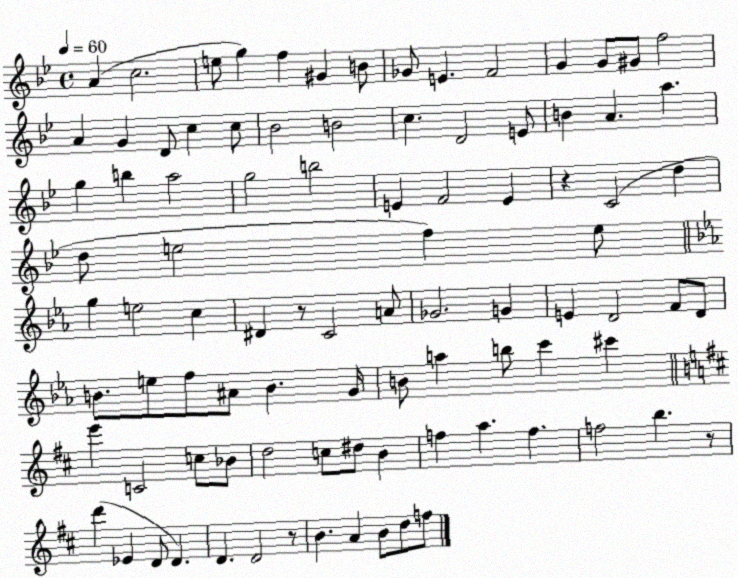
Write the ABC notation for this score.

X:1
T:
M:C
L:1/8
Q:1/4=60
K:Bb
(A2 c6 | =e g2) f2 ^G2 =B | _G =E3 F4 | G2 G ^G f4 |
A2 G2 D c2 c | B4 =B4 | c3 D4 =E | =B2 A3 a3 |
g2 =b2 a4 | g4 =b4 | =E2 F4 =E2 | z2 (C4 d2 |
d =e4 f2) =e ||
K:Eb
g2 =e4 c2 | ^D2 z C4 =A | _G6 =G2 | =E2 D4 F D |
=B3/2 =e f ^A =B3 G/2 | =B =a2 =b c'2 ^c'2 ||
K:Bm
e'2 =C4 =c _B | d4 =c ^d B2 | =f2 a3 =f3 | =f4 b3 z |
(d'2 _E2 D D3) | D3 D4 z | B3 A2 B d =f |]